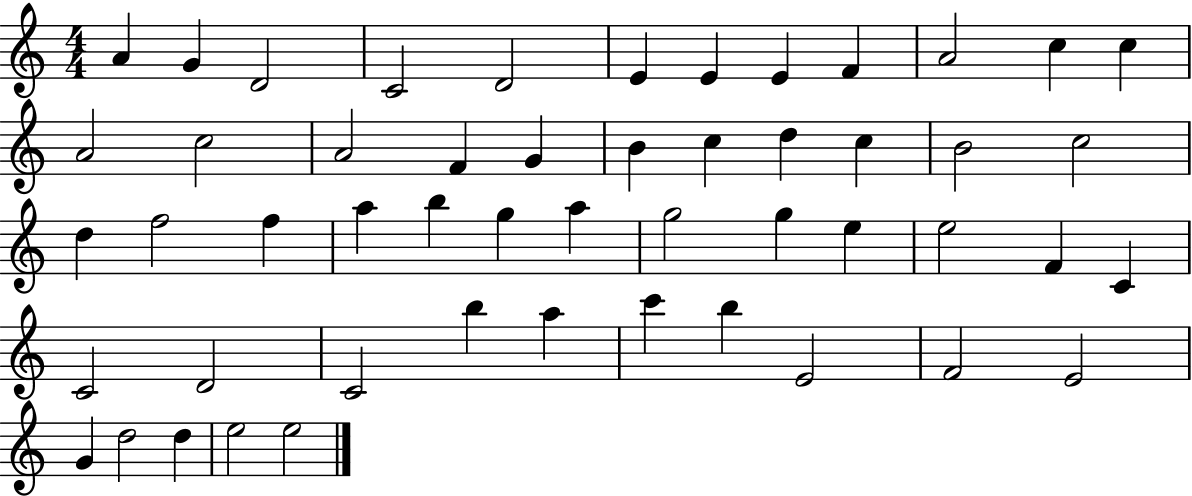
A4/q G4/q D4/h C4/h D4/h E4/q E4/q E4/q F4/q A4/h C5/q C5/q A4/h C5/h A4/h F4/q G4/q B4/q C5/q D5/q C5/q B4/h C5/h D5/q F5/h F5/q A5/q B5/q G5/q A5/q G5/h G5/q E5/q E5/h F4/q C4/q C4/h D4/h C4/h B5/q A5/q C6/q B5/q E4/h F4/h E4/h G4/q D5/h D5/q E5/h E5/h